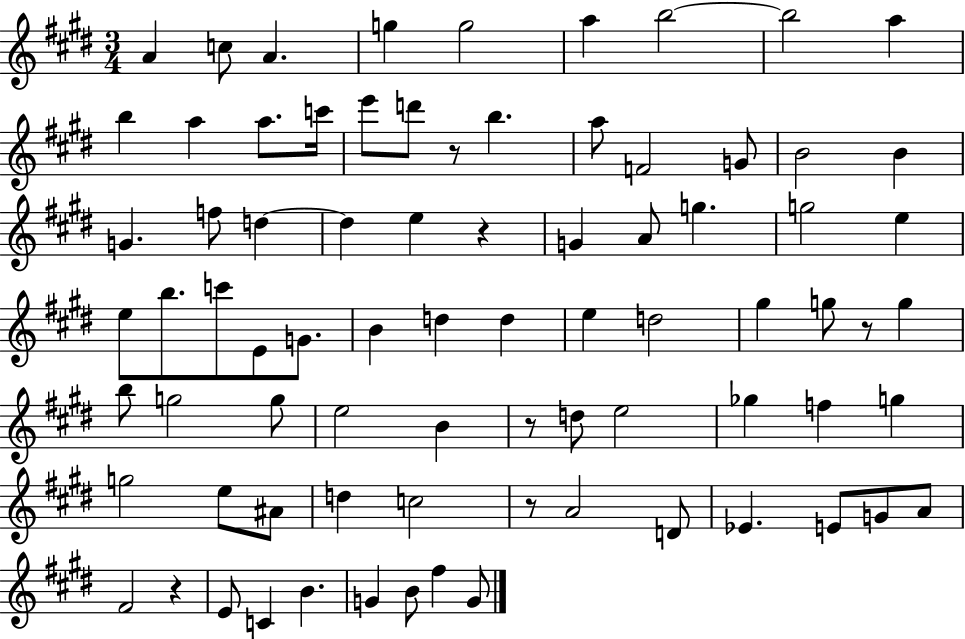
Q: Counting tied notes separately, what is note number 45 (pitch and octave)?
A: B5